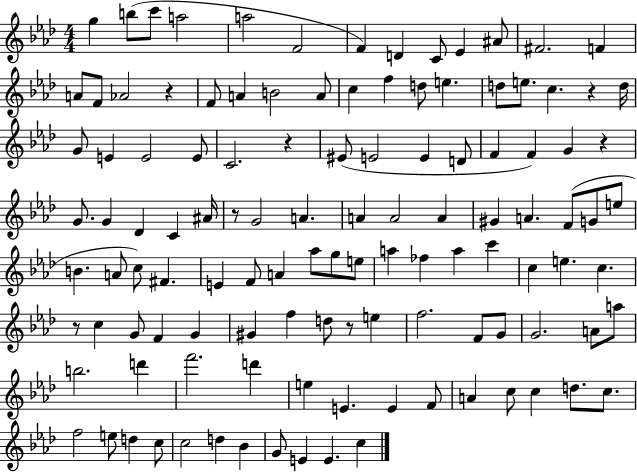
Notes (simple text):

G5/q B5/e C6/e A5/h A5/h F4/h F4/q D4/q C4/e Eb4/q A#4/e F#4/h. F4/q A4/e F4/e Ab4/h R/q F4/e A4/q B4/h A4/e C5/q F5/q D5/e E5/q. D5/e E5/e. C5/q. R/q D5/s G4/e E4/q E4/h E4/e C4/h. R/q E#4/e E4/h E4/q D4/e F4/q F4/q G4/q R/q G4/e. G4/q Db4/q C4/q A#4/s R/e G4/h A4/q. A4/q A4/h A4/q G#4/q A4/q. F4/e G4/e E5/e B4/q. A4/e C5/e F#4/q. E4/q F4/e A4/q Ab5/e G5/e E5/e A5/q Fb5/q A5/q C6/q C5/q E5/q. C5/q. R/e C5/q G4/e F4/q G4/q G#4/q F5/q D5/e R/e E5/q F5/h. F4/e G4/e G4/h. A4/e A5/e B5/h. D6/q F6/h. D6/q E5/q E4/q. E4/q F4/e A4/q C5/e C5/q D5/e. C5/e. F5/h E5/e D5/q C5/e C5/h D5/q Bb4/q G4/e E4/q E4/q. C5/q